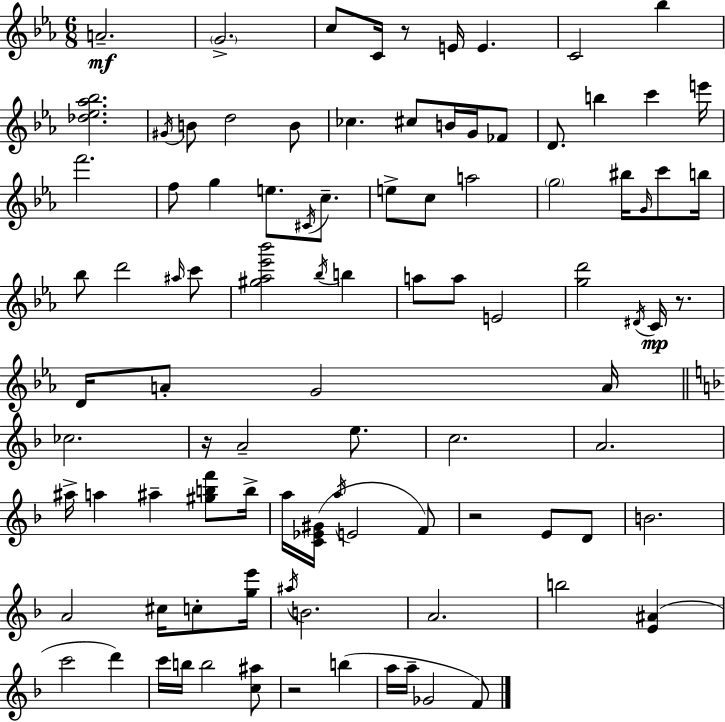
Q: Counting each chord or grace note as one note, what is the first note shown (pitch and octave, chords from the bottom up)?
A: A4